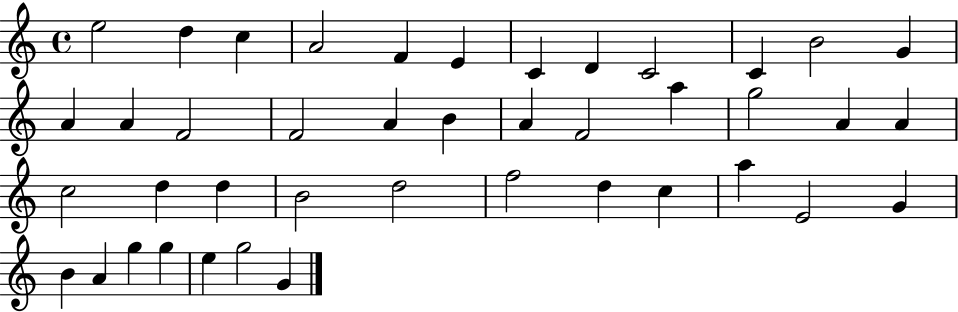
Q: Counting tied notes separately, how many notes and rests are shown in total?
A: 42